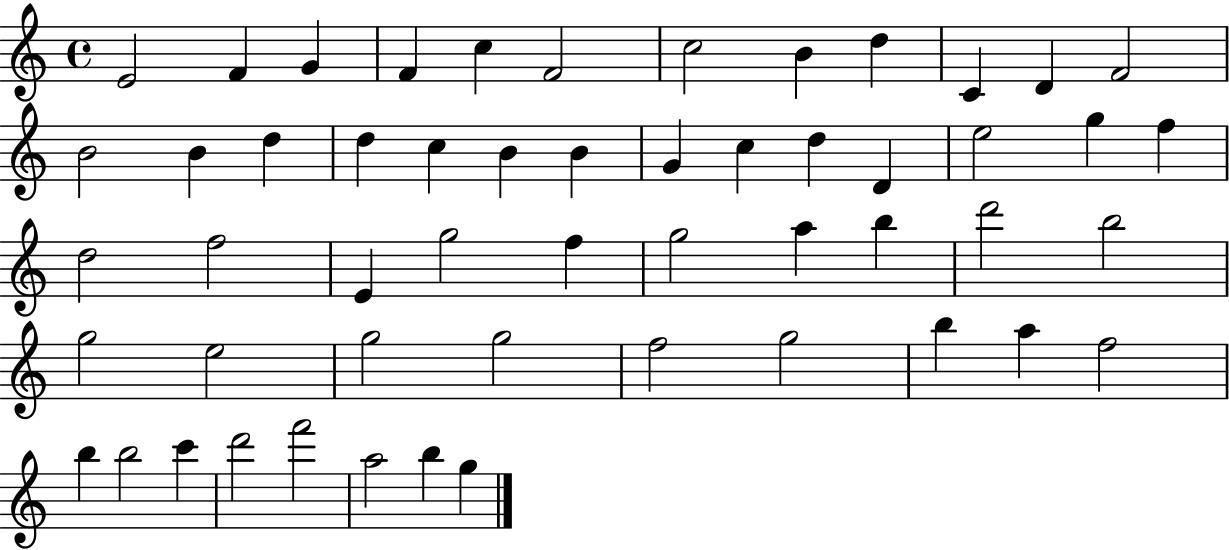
{
  \clef treble
  \time 4/4
  \defaultTimeSignature
  \key c \major
  e'2 f'4 g'4 | f'4 c''4 f'2 | c''2 b'4 d''4 | c'4 d'4 f'2 | \break b'2 b'4 d''4 | d''4 c''4 b'4 b'4 | g'4 c''4 d''4 d'4 | e''2 g''4 f''4 | \break d''2 f''2 | e'4 g''2 f''4 | g''2 a''4 b''4 | d'''2 b''2 | \break g''2 e''2 | g''2 g''2 | f''2 g''2 | b''4 a''4 f''2 | \break b''4 b''2 c'''4 | d'''2 f'''2 | a''2 b''4 g''4 | \bar "|."
}